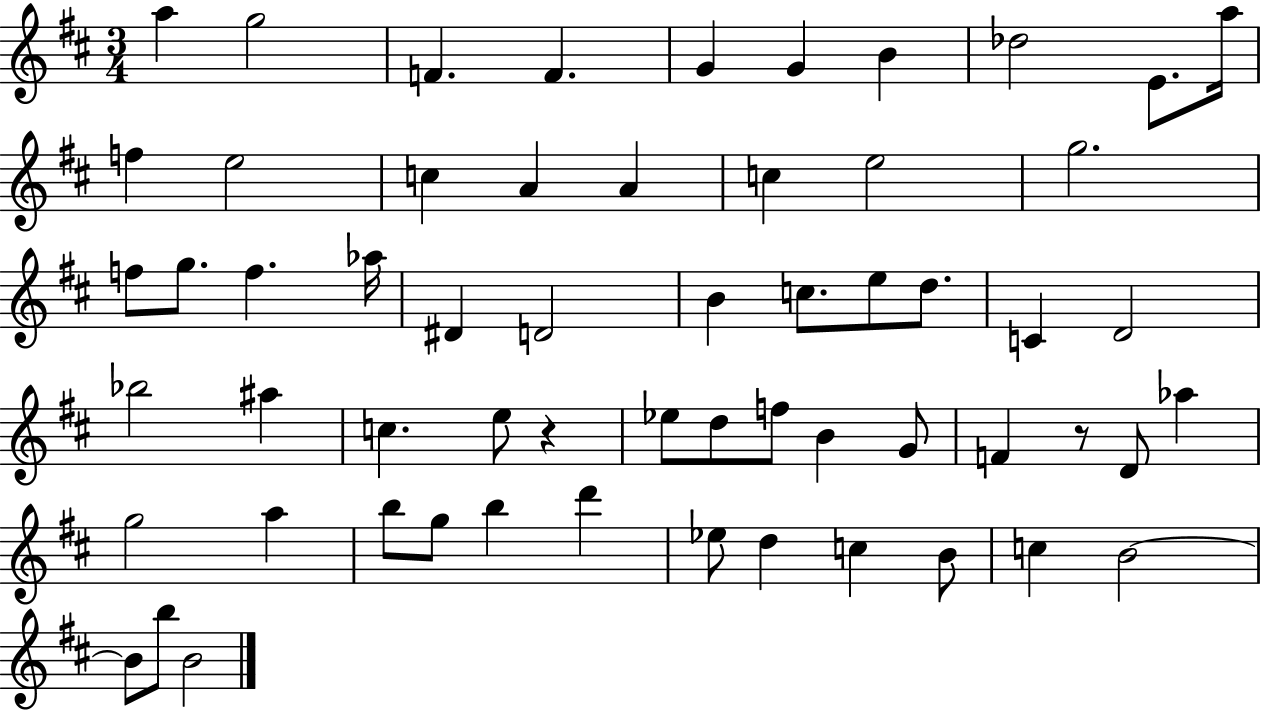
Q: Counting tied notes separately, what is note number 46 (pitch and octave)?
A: G5